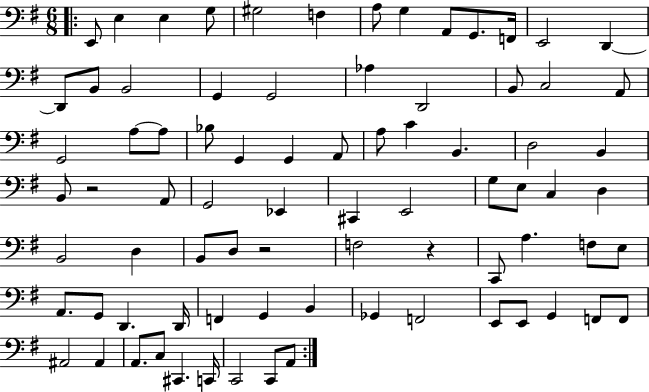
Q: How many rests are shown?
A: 3